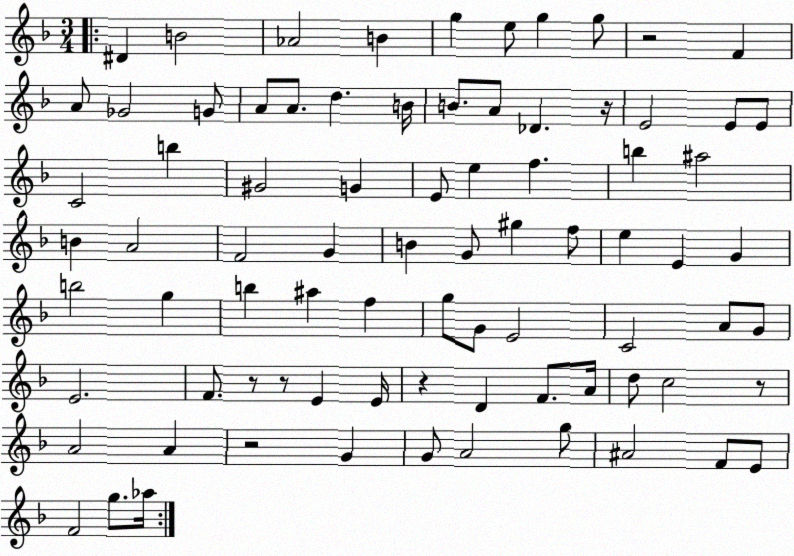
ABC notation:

X:1
T:
M:3/4
L:1/8
K:F
|: ^D2 =B4 | _A4 =B2 | g2 e g2 g | z4 F2 |
A _G4 =G | A A3/2 d3 =B/2 | =B3/2 A _D3 z/2 | E4 E E |
C4 =b2 | ^G4 =G2 | E e2 f3 | =b2 ^a4 |
=B2 A4 | F4 G2 | =B2 G ^g2 f | e2 E2 G2 |
=b4 g2 | =b2 ^a2 f2 | g G E4 | C4 A G |
E6 | F3/2 z z E2 E/2 | z2 D2 F3/2 A/2 | d c4 z |
A4 A2 | z4 G2 | G A4 g | ^A4 F E |
F4 g3/2 _a/2 :|